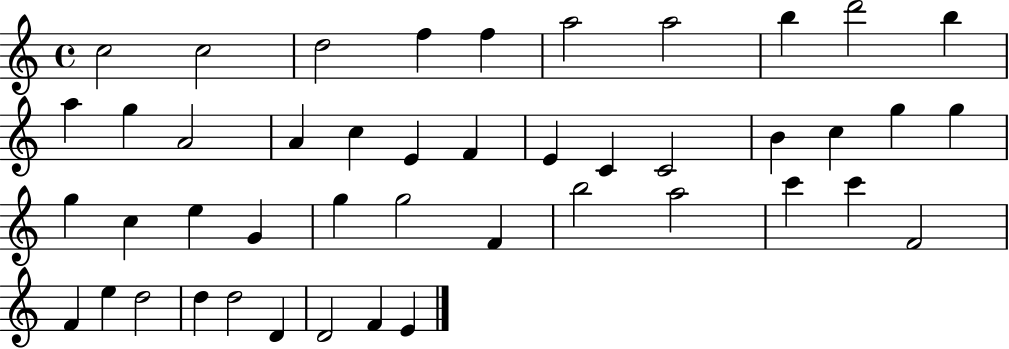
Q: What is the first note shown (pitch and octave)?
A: C5